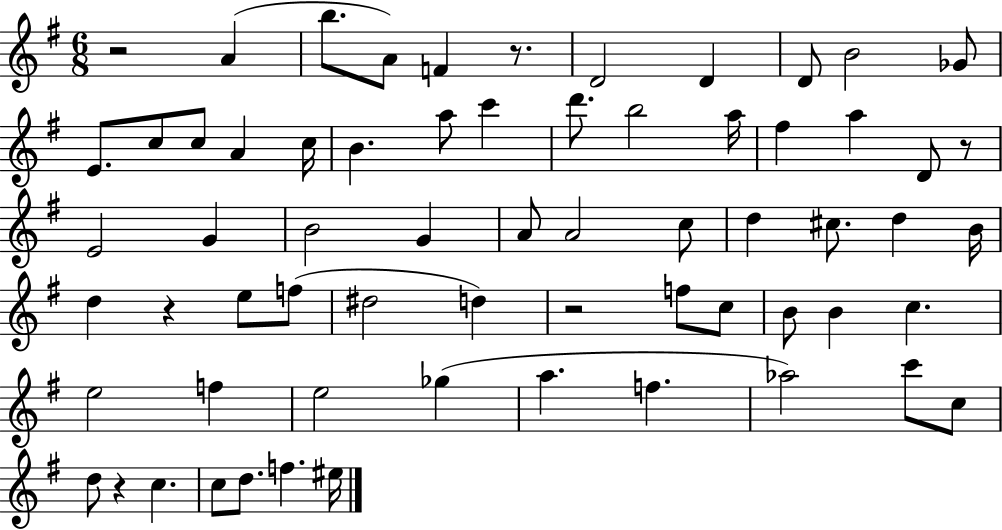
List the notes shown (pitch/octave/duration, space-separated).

R/h A4/q B5/e. A4/e F4/q R/e. D4/h D4/q D4/e B4/h Gb4/e E4/e. C5/e C5/e A4/q C5/s B4/q. A5/e C6/q D6/e. B5/h A5/s F#5/q A5/q D4/e R/e E4/h G4/q B4/h G4/q A4/e A4/h C5/e D5/q C#5/e. D5/q B4/s D5/q R/q E5/e F5/e D#5/h D5/q R/h F5/e C5/e B4/e B4/q C5/q. E5/h F5/q E5/h Gb5/q A5/q. F5/q. Ab5/h C6/e C5/e D5/e R/q C5/q. C5/e D5/e. F5/q. E#5/s